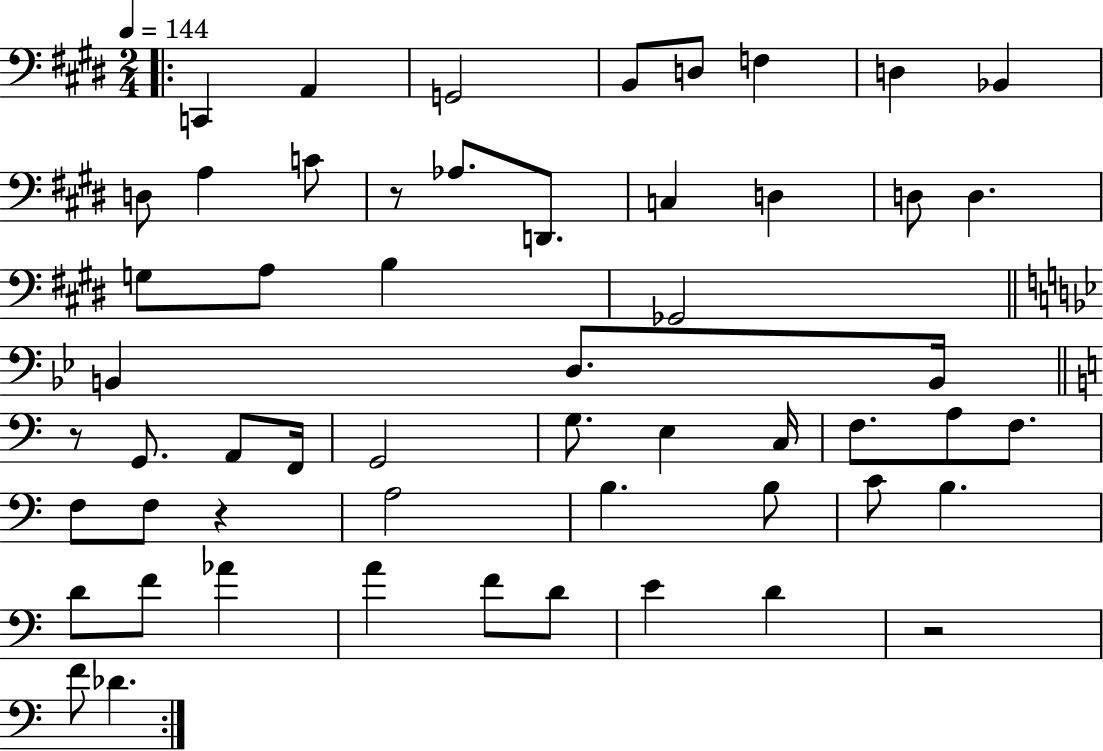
X:1
T:
M:2/4
L:1/8
Q:1/4=144
K:E clef=bass
|: =C,,2 A,,2 | =G,,4 | B,, =D, =F,2 | =D,2 _B,,2 |
=D, A,2 =C | z _A,3/2 =D,,3/2 | =C,2 =D,2 | =D, =D,3 |
=G, A, B,2 | _G,,4 ||
K:Bb clef=bass
=B,,2 D,3/2 =B,,/2 ||
K:C clef=bass
z G,,3/2 A,, F,,/2 | G,,4 | G,3/2 E,2 C,/2 | F,3/2 A, F,3/2 |
F, F, z2 | A,4 | B,3 B, | C B,3 |
D F _A2 | A2 F D | E2 D2 | z4 |
F _D3 :|